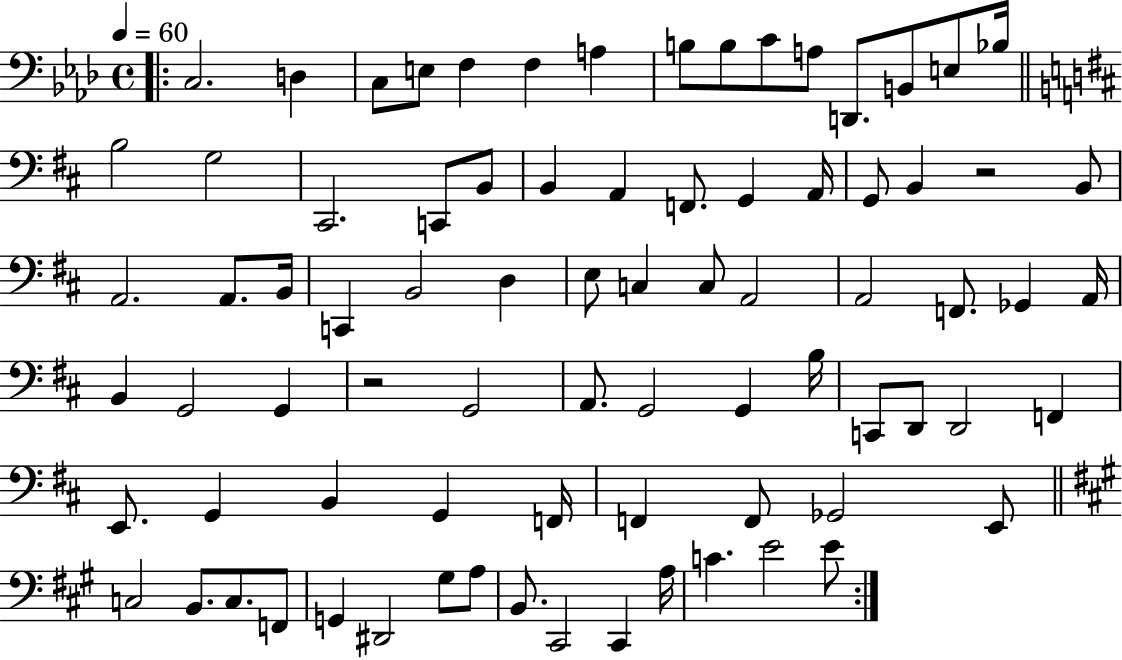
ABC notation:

X:1
T:
M:C
L:1/8
Q:1/4=60
K:Ab clef=bass
|: C,6 =D,2 | C, =E, F,2 F,2 =A,2 | =B, =B, C =A, =D,,3/2 =B,, =E, _B,/2 ||
K:Bm clef=bass
B,4 G,4 | C,,6 =C,, B,, | B,,2 A,,2 =F,,3/2 G,,2 A,,/2 | G,, B,,2 z4 B,, |
A,,6 A,,3/2 B,,/2 | =C,,2 B,,4 D,2 | E, =C,2 =C, A,,4 | A,,4 =F,,3/2 _G,,2 A,,/2 |
B,,2 G,,4 G,,2 | z4 G,,4 | A,,3/2 G,,4 G,,2 B,/2 | =C,, D,, D,,4 =F,,2 |
E,,3/2 G,,2 B,,2 G,,2 =F,,/2 | =F,,2 =F,, _G,,4 E,, ||
K:A clef=bass
=C,4 B,,3/2 =C,3/2 =F,, | =G,,2 ^D,,4 ^G, A, | B,,3/2 C,,4 C,,2 A,/2 | =C3 E4 E :|